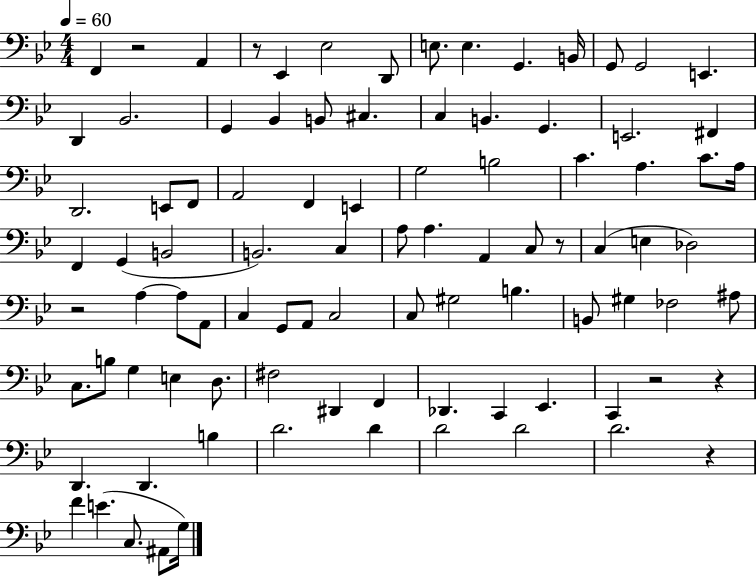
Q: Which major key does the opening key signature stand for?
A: Bb major